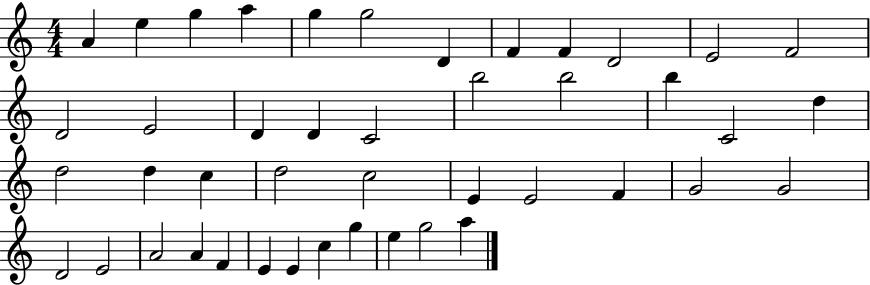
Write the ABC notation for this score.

X:1
T:
M:4/4
L:1/8
K:C
A2 e2 g2 a2 | g2 g4 D2 | F2 F2 D4 | E4 F4 |
D4 E4 | D2 D2 C4 | b4 b4 | b2 C4 d2 |
d4 d2 c2 | d4 c4 | E2 E4 F2 | G4 G4 |
D4 E4 | A4 A2 F2 | E2 E2 c2 g2 | e2 g4 a2 |]